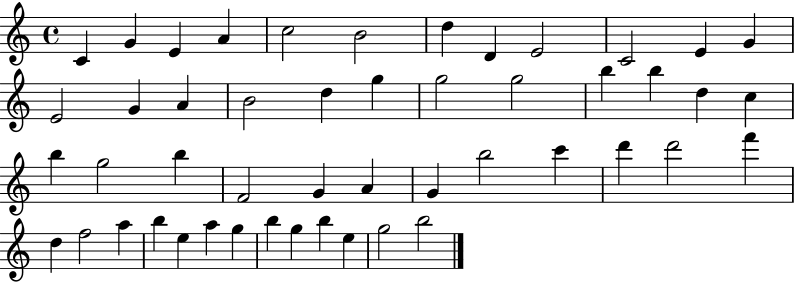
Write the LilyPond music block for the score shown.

{
  \clef treble
  \time 4/4
  \defaultTimeSignature
  \key c \major
  c'4 g'4 e'4 a'4 | c''2 b'2 | d''4 d'4 e'2 | c'2 e'4 g'4 | \break e'2 g'4 a'4 | b'2 d''4 g''4 | g''2 g''2 | b''4 b''4 d''4 c''4 | \break b''4 g''2 b''4 | f'2 g'4 a'4 | g'4 b''2 c'''4 | d'''4 d'''2 f'''4 | \break d''4 f''2 a''4 | b''4 e''4 a''4 g''4 | b''4 g''4 b''4 e''4 | g''2 b''2 | \break \bar "|."
}